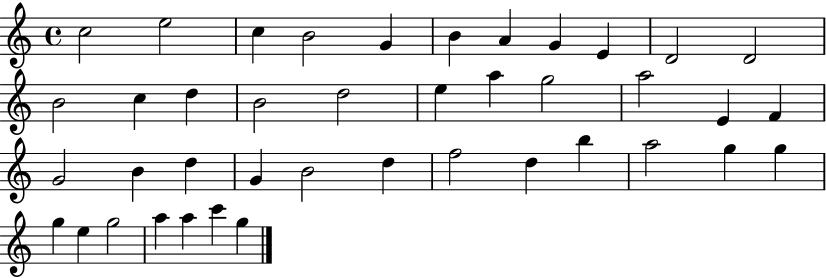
X:1
T:
M:C
L:1/8
K:C
c4 e4 | c2 B4 G2 | B2 A2 G2 E2 | D4 D4 |
B4 c2 d2 | B4 d4 | e2 a2 g4 | a4 E2 F2 |
G4 B2 d2 | G2 B4 d2 | f4 d2 b2 | a4 g2 g2 |
g2 e2 g4 | a2 a2 c'2 g2 |]